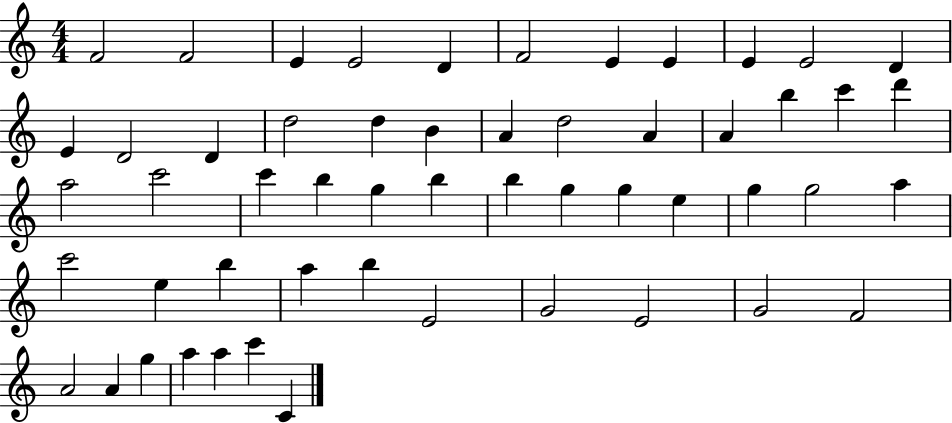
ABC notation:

X:1
T:
M:4/4
L:1/8
K:C
F4 F4 | E2 E4 D2 | F4 E2 E2 | E2 E4 D2 |
E2 D4 D2 | d4 d2 B2 | A2 d4 A2 | A2 b2 c'2 d'2 |
a4 c'4 | c'2 b2 g2 b2 | b2 g2 g2 e2 | g2 g4 a2 |
c'4 e2 b2 | a2 b2 E4 | G4 E4 | G4 F4 |
A4 A2 g2 | a2 a2 c'2 C2 |]